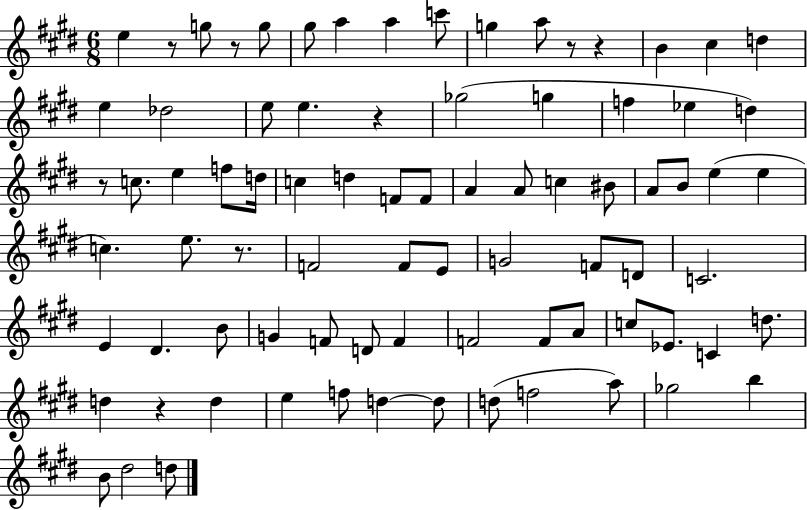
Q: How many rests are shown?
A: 8